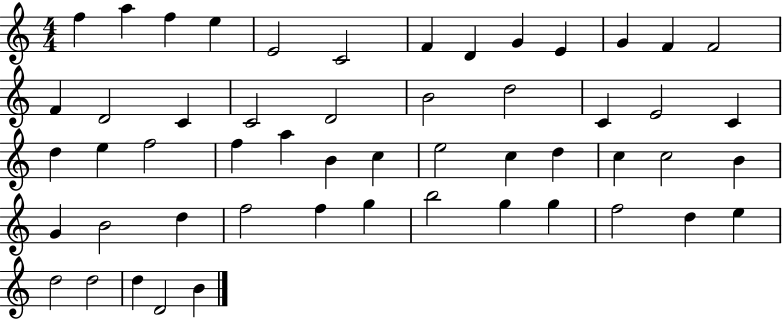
F5/q A5/q F5/q E5/q E4/h C4/h F4/q D4/q G4/q E4/q G4/q F4/q F4/h F4/q D4/h C4/q C4/h D4/h B4/h D5/h C4/q E4/h C4/q D5/q E5/q F5/h F5/q A5/q B4/q C5/q E5/h C5/q D5/q C5/q C5/h B4/q G4/q B4/h D5/q F5/h F5/q G5/q B5/h G5/q G5/q F5/h D5/q E5/q D5/h D5/h D5/q D4/h B4/q